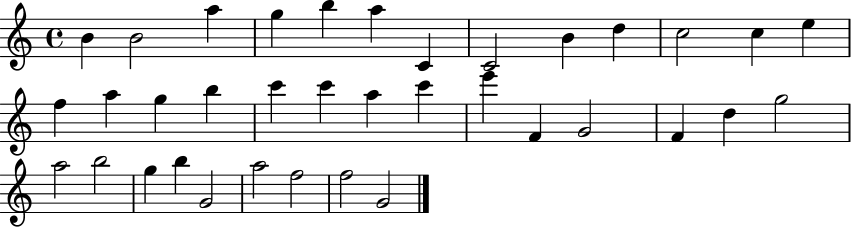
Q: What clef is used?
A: treble